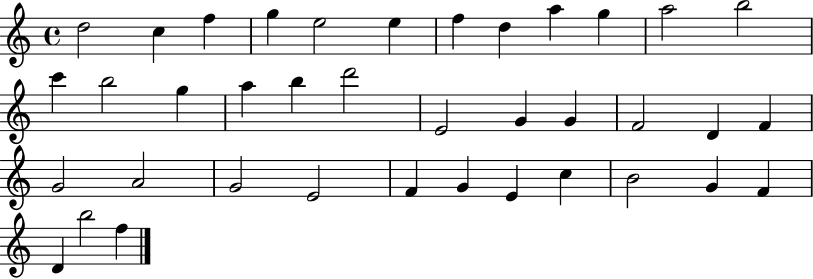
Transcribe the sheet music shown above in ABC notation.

X:1
T:
M:C
L:1/8
K:C
d4 c2 f2 | g2 e4 e2 | f2 d2 a2 g2 | a4 b4 |
c'2 b4 g2 | a2 b2 d'4 | E4 G2 G2 | F4 D2 F2 |
G4 A4 | G4 E4 | F2 G2 E2 c2 | B4 G2 F2 |
D2 b4 f2 |]